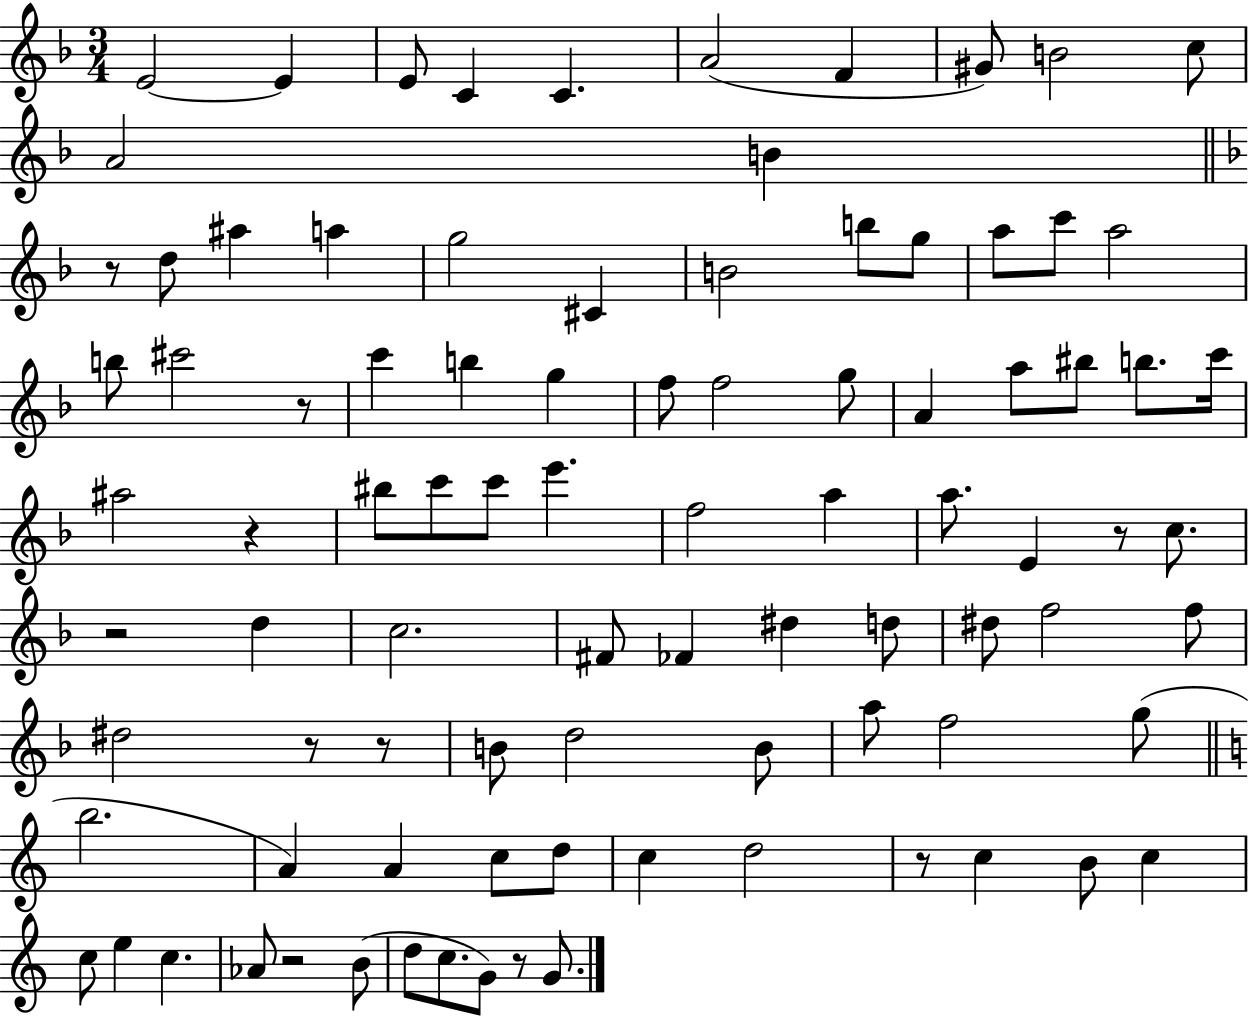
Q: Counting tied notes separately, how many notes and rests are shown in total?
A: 91